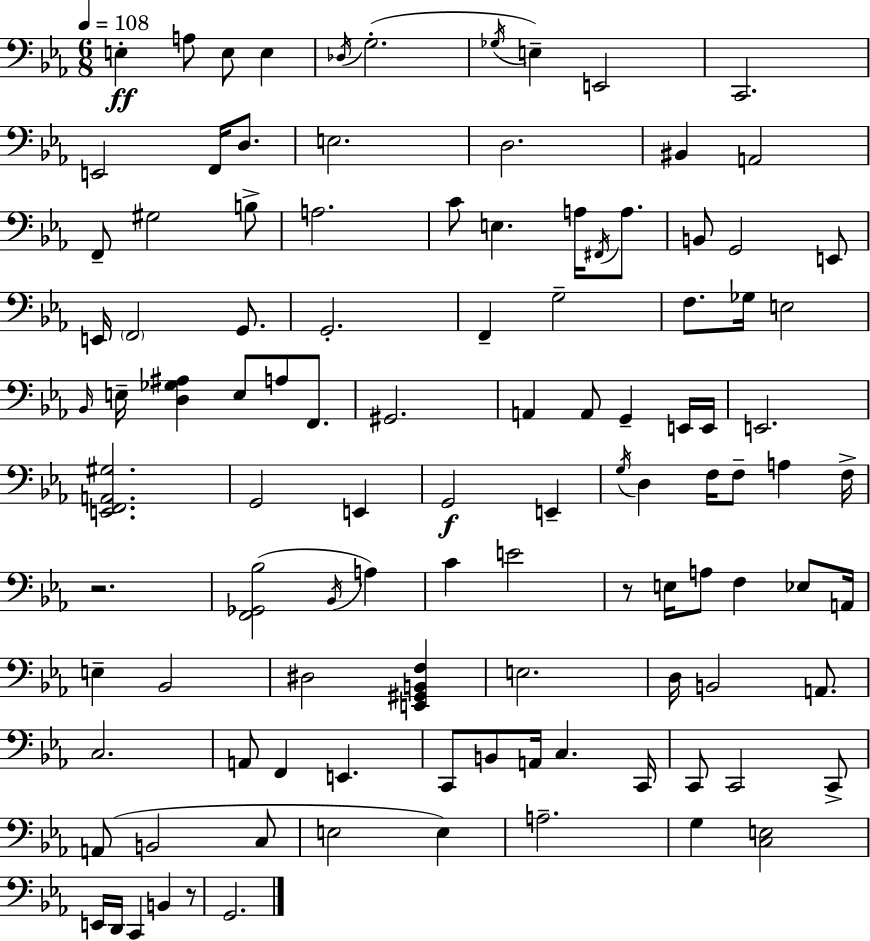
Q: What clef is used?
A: bass